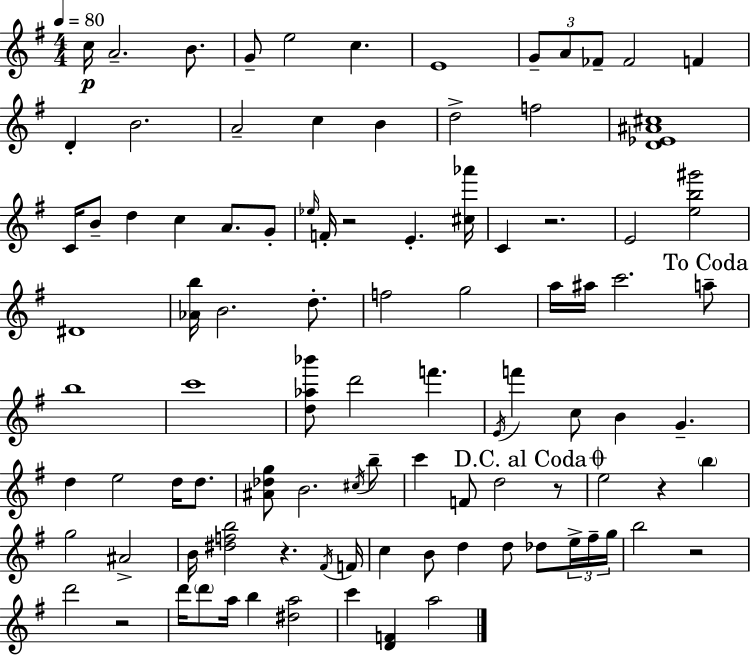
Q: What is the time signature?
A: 4/4